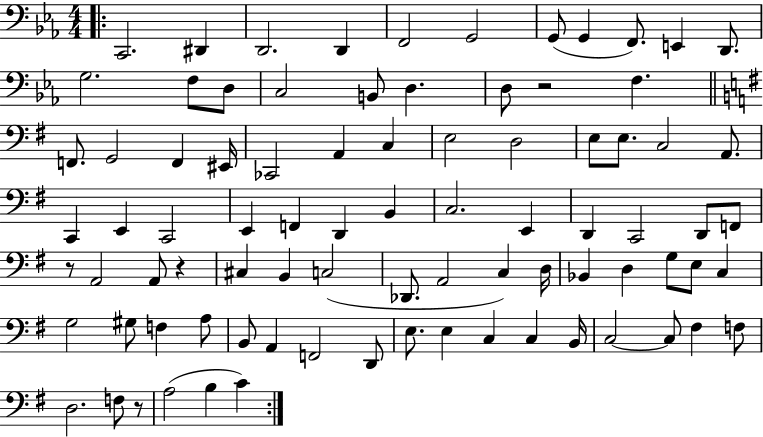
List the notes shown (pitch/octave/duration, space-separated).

C2/h. D#2/q D2/h. D2/q F2/h G2/h G2/e G2/q F2/e. E2/q D2/e. G3/h. F3/e D3/e C3/h B2/e D3/q. D3/e R/h F3/q. F2/e. G2/h F2/q E#2/s Cb2/h A2/q C3/q E3/h D3/h E3/e E3/e. C3/h A2/e. C2/q E2/q C2/h E2/q F2/q D2/q B2/q C3/h. E2/q D2/q C2/h D2/e F2/e R/e A2/h A2/e R/q C#3/q B2/q C3/h Db2/e. A2/h C3/q D3/s Bb2/q D3/q G3/e E3/e C3/q G3/h G#3/e F3/q A3/e B2/e A2/q F2/h D2/e E3/e. E3/q C3/q C3/q B2/s C3/h C3/e F#3/q F3/e D3/h. F3/e R/e A3/h B3/q C4/q